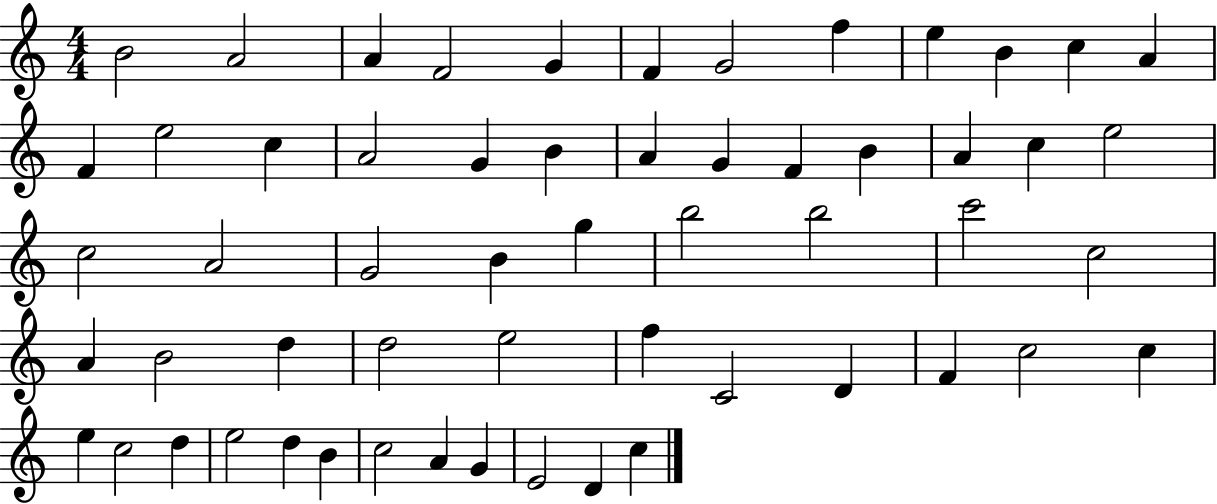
{
  \clef treble
  \numericTimeSignature
  \time 4/4
  \key c \major
  b'2 a'2 | a'4 f'2 g'4 | f'4 g'2 f''4 | e''4 b'4 c''4 a'4 | \break f'4 e''2 c''4 | a'2 g'4 b'4 | a'4 g'4 f'4 b'4 | a'4 c''4 e''2 | \break c''2 a'2 | g'2 b'4 g''4 | b''2 b''2 | c'''2 c''2 | \break a'4 b'2 d''4 | d''2 e''2 | f''4 c'2 d'4 | f'4 c''2 c''4 | \break e''4 c''2 d''4 | e''2 d''4 b'4 | c''2 a'4 g'4 | e'2 d'4 c''4 | \break \bar "|."
}